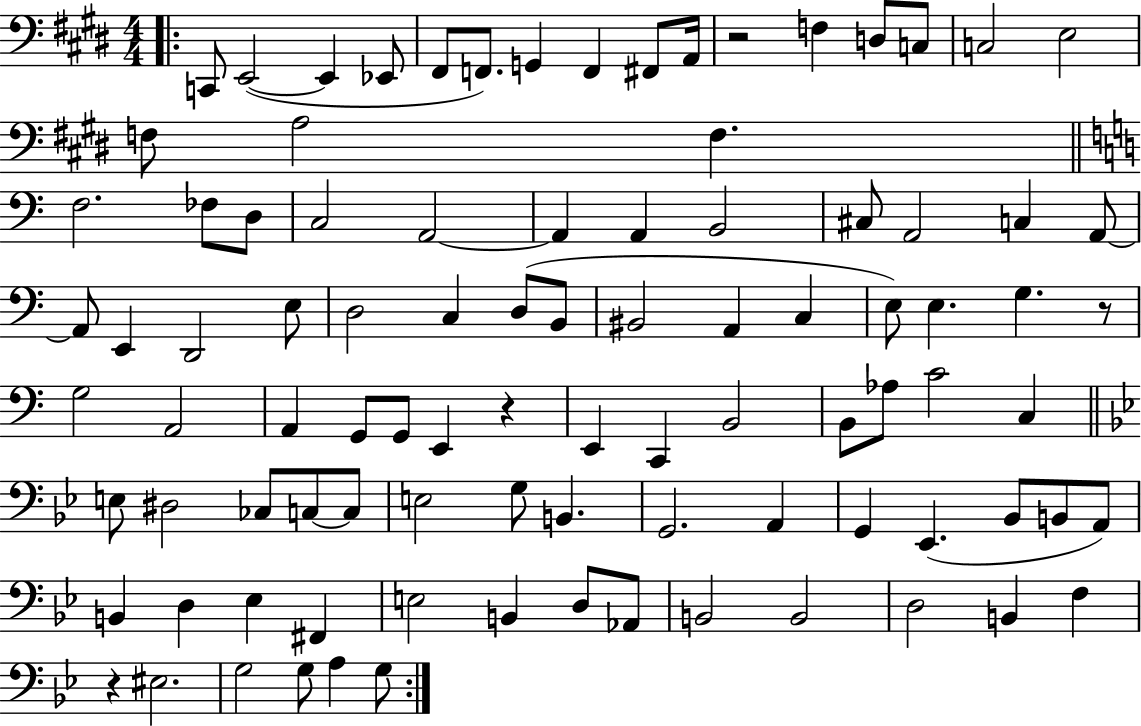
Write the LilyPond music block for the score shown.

{
  \clef bass
  \numericTimeSignature
  \time 4/4
  \key e \major
  \repeat volta 2 { \bar ".|:" c,8 e,2~( e,4 ees,8 | fis,8 f,8.) g,4 f,4 fis,8 a,16 | r2 f4 d8 c8 | c2 e2 | \break f8 a2 f4. | \bar "||" \break \key c \major f2. fes8 d8 | c2 a,2~ | a,4 a,4 b,2 | cis8 a,2 c4 a,8~ | \break a,8 e,4 d,2 e8 | d2 c4 d8( b,8 | bis,2 a,4 c4 | e8) e4. g4. r8 | \break g2 a,2 | a,4 g,8 g,8 e,4 r4 | e,4 c,4 b,2 | b,8 aes8 c'2 c4 | \break \bar "||" \break \key g \minor e8 dis2 ces8 c8~ c8 | e2 g8 b,4. | g,2. a,4 | g,4 ees,4.( bes,8 b,8 a,8) | \break b,4 d4 ees4 fis,4 | e2 b,4 d8 aes,8 | b,2 b,2 | d2 b,4 f4 | \break r4 eis2. | g2 g8 a4 g8 | }
}